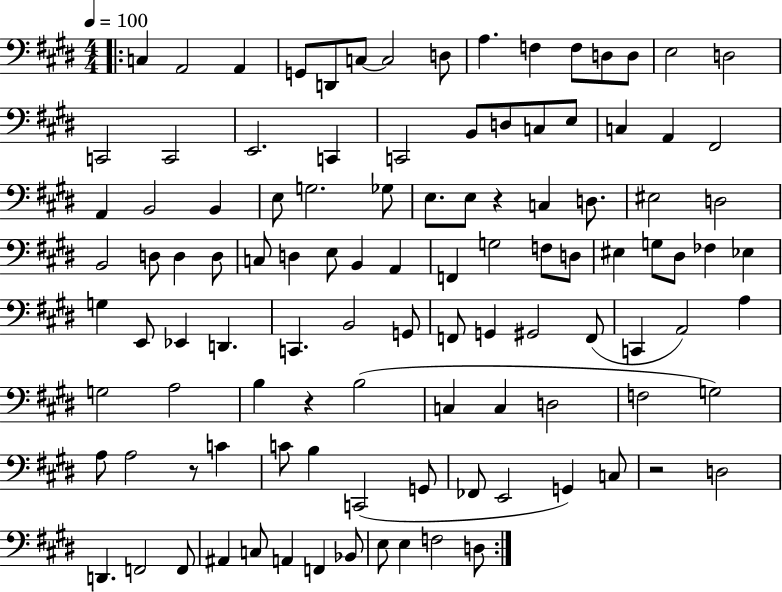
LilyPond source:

{
  \clef bass
  \numericTimeSignature
  \time 4/4
  \key e \major
  \tempo 4 = 100
  \repeat volta 2 { \bar ".|:" c4 a,2 a,4 | g,8 d,8 c8~ c2 d8 | a4. f4 f8 d8 d8 | e2 d2 | \break c,2 c,2 | e,2. c,4 | c,2 b,8 d8 c8 e8 | c4 a,4 fis,2 | \break a,4 b,2 b,4 | e8 g2. ges8 | e8. e8 r4 c4 d8. | eis2 d2 | \break b,2 d8 d4 d8 | c8 d4 e8 b,4 a,4 | f,4 g2 f8 d8 | eis4 g8 dis8 fes4 ees4 | \break g4 e,8 ees,4 d,4. | c,4. b,2 g,8 | f,8 g,4 gis,2 f,8( | c,4 a,2) a4 | \break g2 a2 | b4 r4 b2( | c4 c4 d2 | f2 g2) | \break a8 a2 r8 c'4 | c'8 b4 c,2( g,8 | fes,8 e,2 g,4) c8 | r2 d2 | \break d,4. f,2 f,8 | ais,4 c8 a,4 f,4 bes,8 | e8 e4 f2 d8 | }
}